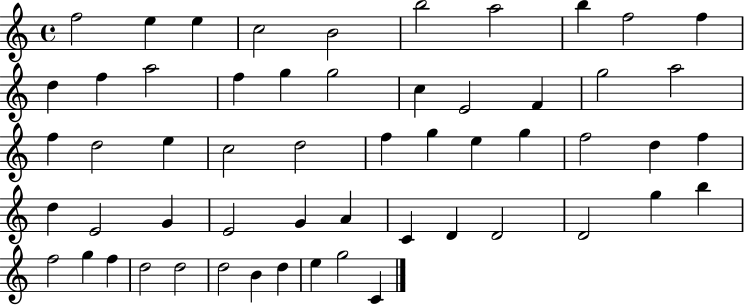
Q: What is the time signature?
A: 4/4